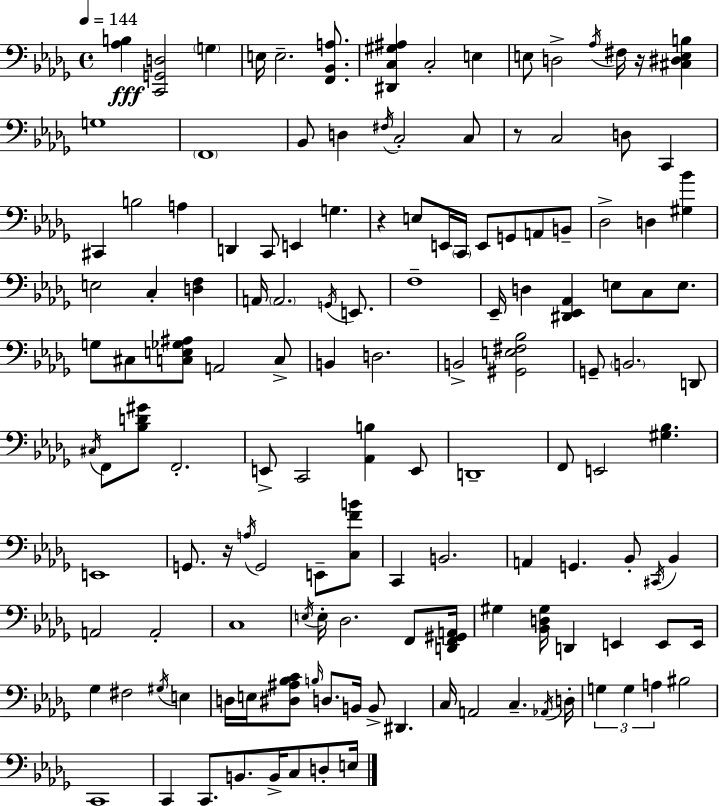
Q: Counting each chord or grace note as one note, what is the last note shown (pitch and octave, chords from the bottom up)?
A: E3